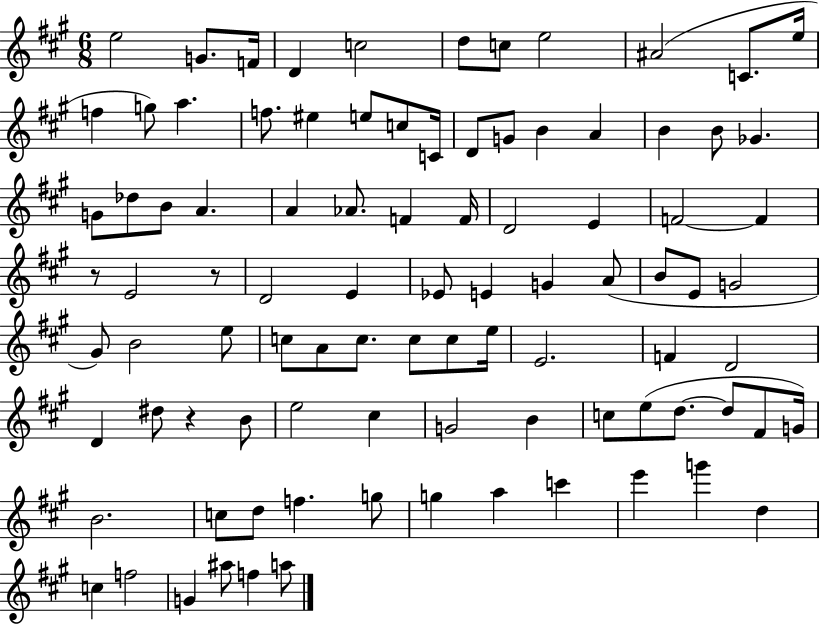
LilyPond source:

{
  \clef treble
  \numericTimeSignature
  \time 6/8
  \key a \major
  e''2 g'8. f'16 | d'4 c''2 | d''8 c''8 e''2 | ais'2( c'8. e''16 | \break f''4 g''8) a''4. | f''8. eis''4 e''8 c''8 c'16 | d'8 g'8 b'4 a'4 | b'4 b'8 ges'4. | \break g'8 des''8 b'8 a'4. | a'4 aes'8. f'4 f'16 | d'2 e'4 | f'2~ f'4 | \break r8 e'2 r8 | d'2 e'4 | ees'8 e'4 g'4 a'8( | b'8 e'8 g'2 | \break gis'8) b'2 e''8 | c''8 a'8 c''8. c''8 c''8 e''16 | e'2. | f'4 d'2 | \break d'4 dis''8 r4 b'8 | e''2 cis''4 | g'2 b'4 | c''8 e''8( d''8.~ d''8 fis'8 g'16) | \break b'2. | c''8 d''8 f''4. g''8 | g''4 a''4 c'''4 | e'''4 g'''4 d''4 | \break c''4 f''2 | g'4 ais''8 f''4 a''8 | \bar "|."
}